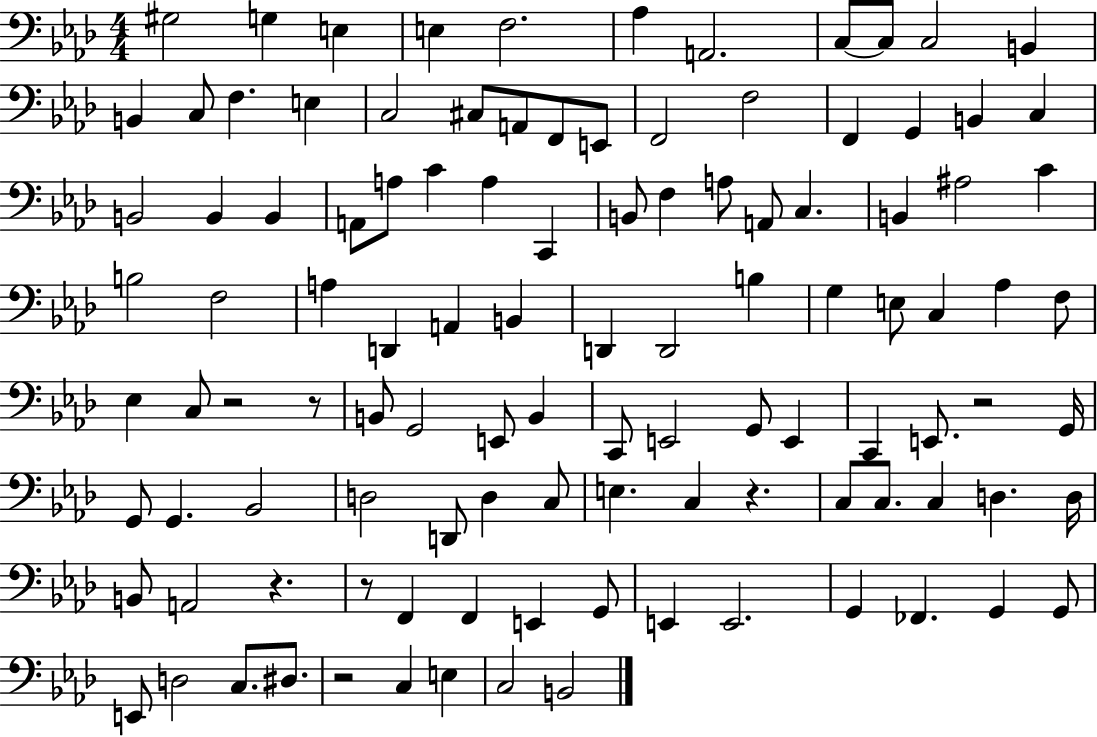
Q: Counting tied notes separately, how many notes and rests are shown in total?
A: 110